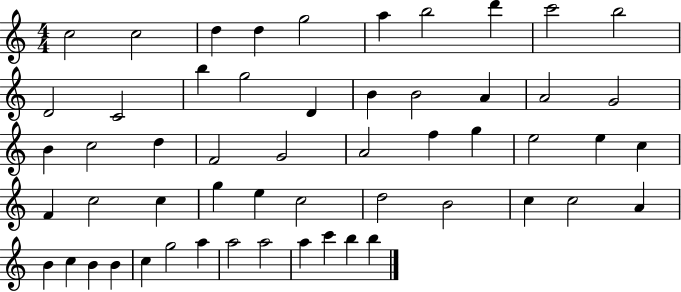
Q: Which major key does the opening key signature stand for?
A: C major